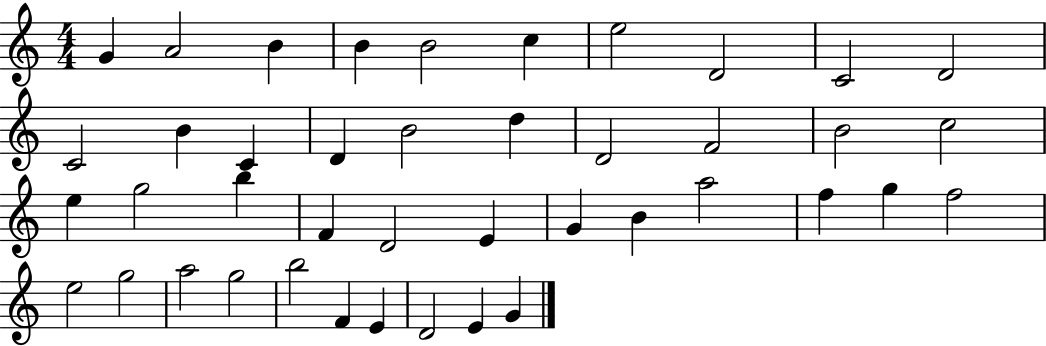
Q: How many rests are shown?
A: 0